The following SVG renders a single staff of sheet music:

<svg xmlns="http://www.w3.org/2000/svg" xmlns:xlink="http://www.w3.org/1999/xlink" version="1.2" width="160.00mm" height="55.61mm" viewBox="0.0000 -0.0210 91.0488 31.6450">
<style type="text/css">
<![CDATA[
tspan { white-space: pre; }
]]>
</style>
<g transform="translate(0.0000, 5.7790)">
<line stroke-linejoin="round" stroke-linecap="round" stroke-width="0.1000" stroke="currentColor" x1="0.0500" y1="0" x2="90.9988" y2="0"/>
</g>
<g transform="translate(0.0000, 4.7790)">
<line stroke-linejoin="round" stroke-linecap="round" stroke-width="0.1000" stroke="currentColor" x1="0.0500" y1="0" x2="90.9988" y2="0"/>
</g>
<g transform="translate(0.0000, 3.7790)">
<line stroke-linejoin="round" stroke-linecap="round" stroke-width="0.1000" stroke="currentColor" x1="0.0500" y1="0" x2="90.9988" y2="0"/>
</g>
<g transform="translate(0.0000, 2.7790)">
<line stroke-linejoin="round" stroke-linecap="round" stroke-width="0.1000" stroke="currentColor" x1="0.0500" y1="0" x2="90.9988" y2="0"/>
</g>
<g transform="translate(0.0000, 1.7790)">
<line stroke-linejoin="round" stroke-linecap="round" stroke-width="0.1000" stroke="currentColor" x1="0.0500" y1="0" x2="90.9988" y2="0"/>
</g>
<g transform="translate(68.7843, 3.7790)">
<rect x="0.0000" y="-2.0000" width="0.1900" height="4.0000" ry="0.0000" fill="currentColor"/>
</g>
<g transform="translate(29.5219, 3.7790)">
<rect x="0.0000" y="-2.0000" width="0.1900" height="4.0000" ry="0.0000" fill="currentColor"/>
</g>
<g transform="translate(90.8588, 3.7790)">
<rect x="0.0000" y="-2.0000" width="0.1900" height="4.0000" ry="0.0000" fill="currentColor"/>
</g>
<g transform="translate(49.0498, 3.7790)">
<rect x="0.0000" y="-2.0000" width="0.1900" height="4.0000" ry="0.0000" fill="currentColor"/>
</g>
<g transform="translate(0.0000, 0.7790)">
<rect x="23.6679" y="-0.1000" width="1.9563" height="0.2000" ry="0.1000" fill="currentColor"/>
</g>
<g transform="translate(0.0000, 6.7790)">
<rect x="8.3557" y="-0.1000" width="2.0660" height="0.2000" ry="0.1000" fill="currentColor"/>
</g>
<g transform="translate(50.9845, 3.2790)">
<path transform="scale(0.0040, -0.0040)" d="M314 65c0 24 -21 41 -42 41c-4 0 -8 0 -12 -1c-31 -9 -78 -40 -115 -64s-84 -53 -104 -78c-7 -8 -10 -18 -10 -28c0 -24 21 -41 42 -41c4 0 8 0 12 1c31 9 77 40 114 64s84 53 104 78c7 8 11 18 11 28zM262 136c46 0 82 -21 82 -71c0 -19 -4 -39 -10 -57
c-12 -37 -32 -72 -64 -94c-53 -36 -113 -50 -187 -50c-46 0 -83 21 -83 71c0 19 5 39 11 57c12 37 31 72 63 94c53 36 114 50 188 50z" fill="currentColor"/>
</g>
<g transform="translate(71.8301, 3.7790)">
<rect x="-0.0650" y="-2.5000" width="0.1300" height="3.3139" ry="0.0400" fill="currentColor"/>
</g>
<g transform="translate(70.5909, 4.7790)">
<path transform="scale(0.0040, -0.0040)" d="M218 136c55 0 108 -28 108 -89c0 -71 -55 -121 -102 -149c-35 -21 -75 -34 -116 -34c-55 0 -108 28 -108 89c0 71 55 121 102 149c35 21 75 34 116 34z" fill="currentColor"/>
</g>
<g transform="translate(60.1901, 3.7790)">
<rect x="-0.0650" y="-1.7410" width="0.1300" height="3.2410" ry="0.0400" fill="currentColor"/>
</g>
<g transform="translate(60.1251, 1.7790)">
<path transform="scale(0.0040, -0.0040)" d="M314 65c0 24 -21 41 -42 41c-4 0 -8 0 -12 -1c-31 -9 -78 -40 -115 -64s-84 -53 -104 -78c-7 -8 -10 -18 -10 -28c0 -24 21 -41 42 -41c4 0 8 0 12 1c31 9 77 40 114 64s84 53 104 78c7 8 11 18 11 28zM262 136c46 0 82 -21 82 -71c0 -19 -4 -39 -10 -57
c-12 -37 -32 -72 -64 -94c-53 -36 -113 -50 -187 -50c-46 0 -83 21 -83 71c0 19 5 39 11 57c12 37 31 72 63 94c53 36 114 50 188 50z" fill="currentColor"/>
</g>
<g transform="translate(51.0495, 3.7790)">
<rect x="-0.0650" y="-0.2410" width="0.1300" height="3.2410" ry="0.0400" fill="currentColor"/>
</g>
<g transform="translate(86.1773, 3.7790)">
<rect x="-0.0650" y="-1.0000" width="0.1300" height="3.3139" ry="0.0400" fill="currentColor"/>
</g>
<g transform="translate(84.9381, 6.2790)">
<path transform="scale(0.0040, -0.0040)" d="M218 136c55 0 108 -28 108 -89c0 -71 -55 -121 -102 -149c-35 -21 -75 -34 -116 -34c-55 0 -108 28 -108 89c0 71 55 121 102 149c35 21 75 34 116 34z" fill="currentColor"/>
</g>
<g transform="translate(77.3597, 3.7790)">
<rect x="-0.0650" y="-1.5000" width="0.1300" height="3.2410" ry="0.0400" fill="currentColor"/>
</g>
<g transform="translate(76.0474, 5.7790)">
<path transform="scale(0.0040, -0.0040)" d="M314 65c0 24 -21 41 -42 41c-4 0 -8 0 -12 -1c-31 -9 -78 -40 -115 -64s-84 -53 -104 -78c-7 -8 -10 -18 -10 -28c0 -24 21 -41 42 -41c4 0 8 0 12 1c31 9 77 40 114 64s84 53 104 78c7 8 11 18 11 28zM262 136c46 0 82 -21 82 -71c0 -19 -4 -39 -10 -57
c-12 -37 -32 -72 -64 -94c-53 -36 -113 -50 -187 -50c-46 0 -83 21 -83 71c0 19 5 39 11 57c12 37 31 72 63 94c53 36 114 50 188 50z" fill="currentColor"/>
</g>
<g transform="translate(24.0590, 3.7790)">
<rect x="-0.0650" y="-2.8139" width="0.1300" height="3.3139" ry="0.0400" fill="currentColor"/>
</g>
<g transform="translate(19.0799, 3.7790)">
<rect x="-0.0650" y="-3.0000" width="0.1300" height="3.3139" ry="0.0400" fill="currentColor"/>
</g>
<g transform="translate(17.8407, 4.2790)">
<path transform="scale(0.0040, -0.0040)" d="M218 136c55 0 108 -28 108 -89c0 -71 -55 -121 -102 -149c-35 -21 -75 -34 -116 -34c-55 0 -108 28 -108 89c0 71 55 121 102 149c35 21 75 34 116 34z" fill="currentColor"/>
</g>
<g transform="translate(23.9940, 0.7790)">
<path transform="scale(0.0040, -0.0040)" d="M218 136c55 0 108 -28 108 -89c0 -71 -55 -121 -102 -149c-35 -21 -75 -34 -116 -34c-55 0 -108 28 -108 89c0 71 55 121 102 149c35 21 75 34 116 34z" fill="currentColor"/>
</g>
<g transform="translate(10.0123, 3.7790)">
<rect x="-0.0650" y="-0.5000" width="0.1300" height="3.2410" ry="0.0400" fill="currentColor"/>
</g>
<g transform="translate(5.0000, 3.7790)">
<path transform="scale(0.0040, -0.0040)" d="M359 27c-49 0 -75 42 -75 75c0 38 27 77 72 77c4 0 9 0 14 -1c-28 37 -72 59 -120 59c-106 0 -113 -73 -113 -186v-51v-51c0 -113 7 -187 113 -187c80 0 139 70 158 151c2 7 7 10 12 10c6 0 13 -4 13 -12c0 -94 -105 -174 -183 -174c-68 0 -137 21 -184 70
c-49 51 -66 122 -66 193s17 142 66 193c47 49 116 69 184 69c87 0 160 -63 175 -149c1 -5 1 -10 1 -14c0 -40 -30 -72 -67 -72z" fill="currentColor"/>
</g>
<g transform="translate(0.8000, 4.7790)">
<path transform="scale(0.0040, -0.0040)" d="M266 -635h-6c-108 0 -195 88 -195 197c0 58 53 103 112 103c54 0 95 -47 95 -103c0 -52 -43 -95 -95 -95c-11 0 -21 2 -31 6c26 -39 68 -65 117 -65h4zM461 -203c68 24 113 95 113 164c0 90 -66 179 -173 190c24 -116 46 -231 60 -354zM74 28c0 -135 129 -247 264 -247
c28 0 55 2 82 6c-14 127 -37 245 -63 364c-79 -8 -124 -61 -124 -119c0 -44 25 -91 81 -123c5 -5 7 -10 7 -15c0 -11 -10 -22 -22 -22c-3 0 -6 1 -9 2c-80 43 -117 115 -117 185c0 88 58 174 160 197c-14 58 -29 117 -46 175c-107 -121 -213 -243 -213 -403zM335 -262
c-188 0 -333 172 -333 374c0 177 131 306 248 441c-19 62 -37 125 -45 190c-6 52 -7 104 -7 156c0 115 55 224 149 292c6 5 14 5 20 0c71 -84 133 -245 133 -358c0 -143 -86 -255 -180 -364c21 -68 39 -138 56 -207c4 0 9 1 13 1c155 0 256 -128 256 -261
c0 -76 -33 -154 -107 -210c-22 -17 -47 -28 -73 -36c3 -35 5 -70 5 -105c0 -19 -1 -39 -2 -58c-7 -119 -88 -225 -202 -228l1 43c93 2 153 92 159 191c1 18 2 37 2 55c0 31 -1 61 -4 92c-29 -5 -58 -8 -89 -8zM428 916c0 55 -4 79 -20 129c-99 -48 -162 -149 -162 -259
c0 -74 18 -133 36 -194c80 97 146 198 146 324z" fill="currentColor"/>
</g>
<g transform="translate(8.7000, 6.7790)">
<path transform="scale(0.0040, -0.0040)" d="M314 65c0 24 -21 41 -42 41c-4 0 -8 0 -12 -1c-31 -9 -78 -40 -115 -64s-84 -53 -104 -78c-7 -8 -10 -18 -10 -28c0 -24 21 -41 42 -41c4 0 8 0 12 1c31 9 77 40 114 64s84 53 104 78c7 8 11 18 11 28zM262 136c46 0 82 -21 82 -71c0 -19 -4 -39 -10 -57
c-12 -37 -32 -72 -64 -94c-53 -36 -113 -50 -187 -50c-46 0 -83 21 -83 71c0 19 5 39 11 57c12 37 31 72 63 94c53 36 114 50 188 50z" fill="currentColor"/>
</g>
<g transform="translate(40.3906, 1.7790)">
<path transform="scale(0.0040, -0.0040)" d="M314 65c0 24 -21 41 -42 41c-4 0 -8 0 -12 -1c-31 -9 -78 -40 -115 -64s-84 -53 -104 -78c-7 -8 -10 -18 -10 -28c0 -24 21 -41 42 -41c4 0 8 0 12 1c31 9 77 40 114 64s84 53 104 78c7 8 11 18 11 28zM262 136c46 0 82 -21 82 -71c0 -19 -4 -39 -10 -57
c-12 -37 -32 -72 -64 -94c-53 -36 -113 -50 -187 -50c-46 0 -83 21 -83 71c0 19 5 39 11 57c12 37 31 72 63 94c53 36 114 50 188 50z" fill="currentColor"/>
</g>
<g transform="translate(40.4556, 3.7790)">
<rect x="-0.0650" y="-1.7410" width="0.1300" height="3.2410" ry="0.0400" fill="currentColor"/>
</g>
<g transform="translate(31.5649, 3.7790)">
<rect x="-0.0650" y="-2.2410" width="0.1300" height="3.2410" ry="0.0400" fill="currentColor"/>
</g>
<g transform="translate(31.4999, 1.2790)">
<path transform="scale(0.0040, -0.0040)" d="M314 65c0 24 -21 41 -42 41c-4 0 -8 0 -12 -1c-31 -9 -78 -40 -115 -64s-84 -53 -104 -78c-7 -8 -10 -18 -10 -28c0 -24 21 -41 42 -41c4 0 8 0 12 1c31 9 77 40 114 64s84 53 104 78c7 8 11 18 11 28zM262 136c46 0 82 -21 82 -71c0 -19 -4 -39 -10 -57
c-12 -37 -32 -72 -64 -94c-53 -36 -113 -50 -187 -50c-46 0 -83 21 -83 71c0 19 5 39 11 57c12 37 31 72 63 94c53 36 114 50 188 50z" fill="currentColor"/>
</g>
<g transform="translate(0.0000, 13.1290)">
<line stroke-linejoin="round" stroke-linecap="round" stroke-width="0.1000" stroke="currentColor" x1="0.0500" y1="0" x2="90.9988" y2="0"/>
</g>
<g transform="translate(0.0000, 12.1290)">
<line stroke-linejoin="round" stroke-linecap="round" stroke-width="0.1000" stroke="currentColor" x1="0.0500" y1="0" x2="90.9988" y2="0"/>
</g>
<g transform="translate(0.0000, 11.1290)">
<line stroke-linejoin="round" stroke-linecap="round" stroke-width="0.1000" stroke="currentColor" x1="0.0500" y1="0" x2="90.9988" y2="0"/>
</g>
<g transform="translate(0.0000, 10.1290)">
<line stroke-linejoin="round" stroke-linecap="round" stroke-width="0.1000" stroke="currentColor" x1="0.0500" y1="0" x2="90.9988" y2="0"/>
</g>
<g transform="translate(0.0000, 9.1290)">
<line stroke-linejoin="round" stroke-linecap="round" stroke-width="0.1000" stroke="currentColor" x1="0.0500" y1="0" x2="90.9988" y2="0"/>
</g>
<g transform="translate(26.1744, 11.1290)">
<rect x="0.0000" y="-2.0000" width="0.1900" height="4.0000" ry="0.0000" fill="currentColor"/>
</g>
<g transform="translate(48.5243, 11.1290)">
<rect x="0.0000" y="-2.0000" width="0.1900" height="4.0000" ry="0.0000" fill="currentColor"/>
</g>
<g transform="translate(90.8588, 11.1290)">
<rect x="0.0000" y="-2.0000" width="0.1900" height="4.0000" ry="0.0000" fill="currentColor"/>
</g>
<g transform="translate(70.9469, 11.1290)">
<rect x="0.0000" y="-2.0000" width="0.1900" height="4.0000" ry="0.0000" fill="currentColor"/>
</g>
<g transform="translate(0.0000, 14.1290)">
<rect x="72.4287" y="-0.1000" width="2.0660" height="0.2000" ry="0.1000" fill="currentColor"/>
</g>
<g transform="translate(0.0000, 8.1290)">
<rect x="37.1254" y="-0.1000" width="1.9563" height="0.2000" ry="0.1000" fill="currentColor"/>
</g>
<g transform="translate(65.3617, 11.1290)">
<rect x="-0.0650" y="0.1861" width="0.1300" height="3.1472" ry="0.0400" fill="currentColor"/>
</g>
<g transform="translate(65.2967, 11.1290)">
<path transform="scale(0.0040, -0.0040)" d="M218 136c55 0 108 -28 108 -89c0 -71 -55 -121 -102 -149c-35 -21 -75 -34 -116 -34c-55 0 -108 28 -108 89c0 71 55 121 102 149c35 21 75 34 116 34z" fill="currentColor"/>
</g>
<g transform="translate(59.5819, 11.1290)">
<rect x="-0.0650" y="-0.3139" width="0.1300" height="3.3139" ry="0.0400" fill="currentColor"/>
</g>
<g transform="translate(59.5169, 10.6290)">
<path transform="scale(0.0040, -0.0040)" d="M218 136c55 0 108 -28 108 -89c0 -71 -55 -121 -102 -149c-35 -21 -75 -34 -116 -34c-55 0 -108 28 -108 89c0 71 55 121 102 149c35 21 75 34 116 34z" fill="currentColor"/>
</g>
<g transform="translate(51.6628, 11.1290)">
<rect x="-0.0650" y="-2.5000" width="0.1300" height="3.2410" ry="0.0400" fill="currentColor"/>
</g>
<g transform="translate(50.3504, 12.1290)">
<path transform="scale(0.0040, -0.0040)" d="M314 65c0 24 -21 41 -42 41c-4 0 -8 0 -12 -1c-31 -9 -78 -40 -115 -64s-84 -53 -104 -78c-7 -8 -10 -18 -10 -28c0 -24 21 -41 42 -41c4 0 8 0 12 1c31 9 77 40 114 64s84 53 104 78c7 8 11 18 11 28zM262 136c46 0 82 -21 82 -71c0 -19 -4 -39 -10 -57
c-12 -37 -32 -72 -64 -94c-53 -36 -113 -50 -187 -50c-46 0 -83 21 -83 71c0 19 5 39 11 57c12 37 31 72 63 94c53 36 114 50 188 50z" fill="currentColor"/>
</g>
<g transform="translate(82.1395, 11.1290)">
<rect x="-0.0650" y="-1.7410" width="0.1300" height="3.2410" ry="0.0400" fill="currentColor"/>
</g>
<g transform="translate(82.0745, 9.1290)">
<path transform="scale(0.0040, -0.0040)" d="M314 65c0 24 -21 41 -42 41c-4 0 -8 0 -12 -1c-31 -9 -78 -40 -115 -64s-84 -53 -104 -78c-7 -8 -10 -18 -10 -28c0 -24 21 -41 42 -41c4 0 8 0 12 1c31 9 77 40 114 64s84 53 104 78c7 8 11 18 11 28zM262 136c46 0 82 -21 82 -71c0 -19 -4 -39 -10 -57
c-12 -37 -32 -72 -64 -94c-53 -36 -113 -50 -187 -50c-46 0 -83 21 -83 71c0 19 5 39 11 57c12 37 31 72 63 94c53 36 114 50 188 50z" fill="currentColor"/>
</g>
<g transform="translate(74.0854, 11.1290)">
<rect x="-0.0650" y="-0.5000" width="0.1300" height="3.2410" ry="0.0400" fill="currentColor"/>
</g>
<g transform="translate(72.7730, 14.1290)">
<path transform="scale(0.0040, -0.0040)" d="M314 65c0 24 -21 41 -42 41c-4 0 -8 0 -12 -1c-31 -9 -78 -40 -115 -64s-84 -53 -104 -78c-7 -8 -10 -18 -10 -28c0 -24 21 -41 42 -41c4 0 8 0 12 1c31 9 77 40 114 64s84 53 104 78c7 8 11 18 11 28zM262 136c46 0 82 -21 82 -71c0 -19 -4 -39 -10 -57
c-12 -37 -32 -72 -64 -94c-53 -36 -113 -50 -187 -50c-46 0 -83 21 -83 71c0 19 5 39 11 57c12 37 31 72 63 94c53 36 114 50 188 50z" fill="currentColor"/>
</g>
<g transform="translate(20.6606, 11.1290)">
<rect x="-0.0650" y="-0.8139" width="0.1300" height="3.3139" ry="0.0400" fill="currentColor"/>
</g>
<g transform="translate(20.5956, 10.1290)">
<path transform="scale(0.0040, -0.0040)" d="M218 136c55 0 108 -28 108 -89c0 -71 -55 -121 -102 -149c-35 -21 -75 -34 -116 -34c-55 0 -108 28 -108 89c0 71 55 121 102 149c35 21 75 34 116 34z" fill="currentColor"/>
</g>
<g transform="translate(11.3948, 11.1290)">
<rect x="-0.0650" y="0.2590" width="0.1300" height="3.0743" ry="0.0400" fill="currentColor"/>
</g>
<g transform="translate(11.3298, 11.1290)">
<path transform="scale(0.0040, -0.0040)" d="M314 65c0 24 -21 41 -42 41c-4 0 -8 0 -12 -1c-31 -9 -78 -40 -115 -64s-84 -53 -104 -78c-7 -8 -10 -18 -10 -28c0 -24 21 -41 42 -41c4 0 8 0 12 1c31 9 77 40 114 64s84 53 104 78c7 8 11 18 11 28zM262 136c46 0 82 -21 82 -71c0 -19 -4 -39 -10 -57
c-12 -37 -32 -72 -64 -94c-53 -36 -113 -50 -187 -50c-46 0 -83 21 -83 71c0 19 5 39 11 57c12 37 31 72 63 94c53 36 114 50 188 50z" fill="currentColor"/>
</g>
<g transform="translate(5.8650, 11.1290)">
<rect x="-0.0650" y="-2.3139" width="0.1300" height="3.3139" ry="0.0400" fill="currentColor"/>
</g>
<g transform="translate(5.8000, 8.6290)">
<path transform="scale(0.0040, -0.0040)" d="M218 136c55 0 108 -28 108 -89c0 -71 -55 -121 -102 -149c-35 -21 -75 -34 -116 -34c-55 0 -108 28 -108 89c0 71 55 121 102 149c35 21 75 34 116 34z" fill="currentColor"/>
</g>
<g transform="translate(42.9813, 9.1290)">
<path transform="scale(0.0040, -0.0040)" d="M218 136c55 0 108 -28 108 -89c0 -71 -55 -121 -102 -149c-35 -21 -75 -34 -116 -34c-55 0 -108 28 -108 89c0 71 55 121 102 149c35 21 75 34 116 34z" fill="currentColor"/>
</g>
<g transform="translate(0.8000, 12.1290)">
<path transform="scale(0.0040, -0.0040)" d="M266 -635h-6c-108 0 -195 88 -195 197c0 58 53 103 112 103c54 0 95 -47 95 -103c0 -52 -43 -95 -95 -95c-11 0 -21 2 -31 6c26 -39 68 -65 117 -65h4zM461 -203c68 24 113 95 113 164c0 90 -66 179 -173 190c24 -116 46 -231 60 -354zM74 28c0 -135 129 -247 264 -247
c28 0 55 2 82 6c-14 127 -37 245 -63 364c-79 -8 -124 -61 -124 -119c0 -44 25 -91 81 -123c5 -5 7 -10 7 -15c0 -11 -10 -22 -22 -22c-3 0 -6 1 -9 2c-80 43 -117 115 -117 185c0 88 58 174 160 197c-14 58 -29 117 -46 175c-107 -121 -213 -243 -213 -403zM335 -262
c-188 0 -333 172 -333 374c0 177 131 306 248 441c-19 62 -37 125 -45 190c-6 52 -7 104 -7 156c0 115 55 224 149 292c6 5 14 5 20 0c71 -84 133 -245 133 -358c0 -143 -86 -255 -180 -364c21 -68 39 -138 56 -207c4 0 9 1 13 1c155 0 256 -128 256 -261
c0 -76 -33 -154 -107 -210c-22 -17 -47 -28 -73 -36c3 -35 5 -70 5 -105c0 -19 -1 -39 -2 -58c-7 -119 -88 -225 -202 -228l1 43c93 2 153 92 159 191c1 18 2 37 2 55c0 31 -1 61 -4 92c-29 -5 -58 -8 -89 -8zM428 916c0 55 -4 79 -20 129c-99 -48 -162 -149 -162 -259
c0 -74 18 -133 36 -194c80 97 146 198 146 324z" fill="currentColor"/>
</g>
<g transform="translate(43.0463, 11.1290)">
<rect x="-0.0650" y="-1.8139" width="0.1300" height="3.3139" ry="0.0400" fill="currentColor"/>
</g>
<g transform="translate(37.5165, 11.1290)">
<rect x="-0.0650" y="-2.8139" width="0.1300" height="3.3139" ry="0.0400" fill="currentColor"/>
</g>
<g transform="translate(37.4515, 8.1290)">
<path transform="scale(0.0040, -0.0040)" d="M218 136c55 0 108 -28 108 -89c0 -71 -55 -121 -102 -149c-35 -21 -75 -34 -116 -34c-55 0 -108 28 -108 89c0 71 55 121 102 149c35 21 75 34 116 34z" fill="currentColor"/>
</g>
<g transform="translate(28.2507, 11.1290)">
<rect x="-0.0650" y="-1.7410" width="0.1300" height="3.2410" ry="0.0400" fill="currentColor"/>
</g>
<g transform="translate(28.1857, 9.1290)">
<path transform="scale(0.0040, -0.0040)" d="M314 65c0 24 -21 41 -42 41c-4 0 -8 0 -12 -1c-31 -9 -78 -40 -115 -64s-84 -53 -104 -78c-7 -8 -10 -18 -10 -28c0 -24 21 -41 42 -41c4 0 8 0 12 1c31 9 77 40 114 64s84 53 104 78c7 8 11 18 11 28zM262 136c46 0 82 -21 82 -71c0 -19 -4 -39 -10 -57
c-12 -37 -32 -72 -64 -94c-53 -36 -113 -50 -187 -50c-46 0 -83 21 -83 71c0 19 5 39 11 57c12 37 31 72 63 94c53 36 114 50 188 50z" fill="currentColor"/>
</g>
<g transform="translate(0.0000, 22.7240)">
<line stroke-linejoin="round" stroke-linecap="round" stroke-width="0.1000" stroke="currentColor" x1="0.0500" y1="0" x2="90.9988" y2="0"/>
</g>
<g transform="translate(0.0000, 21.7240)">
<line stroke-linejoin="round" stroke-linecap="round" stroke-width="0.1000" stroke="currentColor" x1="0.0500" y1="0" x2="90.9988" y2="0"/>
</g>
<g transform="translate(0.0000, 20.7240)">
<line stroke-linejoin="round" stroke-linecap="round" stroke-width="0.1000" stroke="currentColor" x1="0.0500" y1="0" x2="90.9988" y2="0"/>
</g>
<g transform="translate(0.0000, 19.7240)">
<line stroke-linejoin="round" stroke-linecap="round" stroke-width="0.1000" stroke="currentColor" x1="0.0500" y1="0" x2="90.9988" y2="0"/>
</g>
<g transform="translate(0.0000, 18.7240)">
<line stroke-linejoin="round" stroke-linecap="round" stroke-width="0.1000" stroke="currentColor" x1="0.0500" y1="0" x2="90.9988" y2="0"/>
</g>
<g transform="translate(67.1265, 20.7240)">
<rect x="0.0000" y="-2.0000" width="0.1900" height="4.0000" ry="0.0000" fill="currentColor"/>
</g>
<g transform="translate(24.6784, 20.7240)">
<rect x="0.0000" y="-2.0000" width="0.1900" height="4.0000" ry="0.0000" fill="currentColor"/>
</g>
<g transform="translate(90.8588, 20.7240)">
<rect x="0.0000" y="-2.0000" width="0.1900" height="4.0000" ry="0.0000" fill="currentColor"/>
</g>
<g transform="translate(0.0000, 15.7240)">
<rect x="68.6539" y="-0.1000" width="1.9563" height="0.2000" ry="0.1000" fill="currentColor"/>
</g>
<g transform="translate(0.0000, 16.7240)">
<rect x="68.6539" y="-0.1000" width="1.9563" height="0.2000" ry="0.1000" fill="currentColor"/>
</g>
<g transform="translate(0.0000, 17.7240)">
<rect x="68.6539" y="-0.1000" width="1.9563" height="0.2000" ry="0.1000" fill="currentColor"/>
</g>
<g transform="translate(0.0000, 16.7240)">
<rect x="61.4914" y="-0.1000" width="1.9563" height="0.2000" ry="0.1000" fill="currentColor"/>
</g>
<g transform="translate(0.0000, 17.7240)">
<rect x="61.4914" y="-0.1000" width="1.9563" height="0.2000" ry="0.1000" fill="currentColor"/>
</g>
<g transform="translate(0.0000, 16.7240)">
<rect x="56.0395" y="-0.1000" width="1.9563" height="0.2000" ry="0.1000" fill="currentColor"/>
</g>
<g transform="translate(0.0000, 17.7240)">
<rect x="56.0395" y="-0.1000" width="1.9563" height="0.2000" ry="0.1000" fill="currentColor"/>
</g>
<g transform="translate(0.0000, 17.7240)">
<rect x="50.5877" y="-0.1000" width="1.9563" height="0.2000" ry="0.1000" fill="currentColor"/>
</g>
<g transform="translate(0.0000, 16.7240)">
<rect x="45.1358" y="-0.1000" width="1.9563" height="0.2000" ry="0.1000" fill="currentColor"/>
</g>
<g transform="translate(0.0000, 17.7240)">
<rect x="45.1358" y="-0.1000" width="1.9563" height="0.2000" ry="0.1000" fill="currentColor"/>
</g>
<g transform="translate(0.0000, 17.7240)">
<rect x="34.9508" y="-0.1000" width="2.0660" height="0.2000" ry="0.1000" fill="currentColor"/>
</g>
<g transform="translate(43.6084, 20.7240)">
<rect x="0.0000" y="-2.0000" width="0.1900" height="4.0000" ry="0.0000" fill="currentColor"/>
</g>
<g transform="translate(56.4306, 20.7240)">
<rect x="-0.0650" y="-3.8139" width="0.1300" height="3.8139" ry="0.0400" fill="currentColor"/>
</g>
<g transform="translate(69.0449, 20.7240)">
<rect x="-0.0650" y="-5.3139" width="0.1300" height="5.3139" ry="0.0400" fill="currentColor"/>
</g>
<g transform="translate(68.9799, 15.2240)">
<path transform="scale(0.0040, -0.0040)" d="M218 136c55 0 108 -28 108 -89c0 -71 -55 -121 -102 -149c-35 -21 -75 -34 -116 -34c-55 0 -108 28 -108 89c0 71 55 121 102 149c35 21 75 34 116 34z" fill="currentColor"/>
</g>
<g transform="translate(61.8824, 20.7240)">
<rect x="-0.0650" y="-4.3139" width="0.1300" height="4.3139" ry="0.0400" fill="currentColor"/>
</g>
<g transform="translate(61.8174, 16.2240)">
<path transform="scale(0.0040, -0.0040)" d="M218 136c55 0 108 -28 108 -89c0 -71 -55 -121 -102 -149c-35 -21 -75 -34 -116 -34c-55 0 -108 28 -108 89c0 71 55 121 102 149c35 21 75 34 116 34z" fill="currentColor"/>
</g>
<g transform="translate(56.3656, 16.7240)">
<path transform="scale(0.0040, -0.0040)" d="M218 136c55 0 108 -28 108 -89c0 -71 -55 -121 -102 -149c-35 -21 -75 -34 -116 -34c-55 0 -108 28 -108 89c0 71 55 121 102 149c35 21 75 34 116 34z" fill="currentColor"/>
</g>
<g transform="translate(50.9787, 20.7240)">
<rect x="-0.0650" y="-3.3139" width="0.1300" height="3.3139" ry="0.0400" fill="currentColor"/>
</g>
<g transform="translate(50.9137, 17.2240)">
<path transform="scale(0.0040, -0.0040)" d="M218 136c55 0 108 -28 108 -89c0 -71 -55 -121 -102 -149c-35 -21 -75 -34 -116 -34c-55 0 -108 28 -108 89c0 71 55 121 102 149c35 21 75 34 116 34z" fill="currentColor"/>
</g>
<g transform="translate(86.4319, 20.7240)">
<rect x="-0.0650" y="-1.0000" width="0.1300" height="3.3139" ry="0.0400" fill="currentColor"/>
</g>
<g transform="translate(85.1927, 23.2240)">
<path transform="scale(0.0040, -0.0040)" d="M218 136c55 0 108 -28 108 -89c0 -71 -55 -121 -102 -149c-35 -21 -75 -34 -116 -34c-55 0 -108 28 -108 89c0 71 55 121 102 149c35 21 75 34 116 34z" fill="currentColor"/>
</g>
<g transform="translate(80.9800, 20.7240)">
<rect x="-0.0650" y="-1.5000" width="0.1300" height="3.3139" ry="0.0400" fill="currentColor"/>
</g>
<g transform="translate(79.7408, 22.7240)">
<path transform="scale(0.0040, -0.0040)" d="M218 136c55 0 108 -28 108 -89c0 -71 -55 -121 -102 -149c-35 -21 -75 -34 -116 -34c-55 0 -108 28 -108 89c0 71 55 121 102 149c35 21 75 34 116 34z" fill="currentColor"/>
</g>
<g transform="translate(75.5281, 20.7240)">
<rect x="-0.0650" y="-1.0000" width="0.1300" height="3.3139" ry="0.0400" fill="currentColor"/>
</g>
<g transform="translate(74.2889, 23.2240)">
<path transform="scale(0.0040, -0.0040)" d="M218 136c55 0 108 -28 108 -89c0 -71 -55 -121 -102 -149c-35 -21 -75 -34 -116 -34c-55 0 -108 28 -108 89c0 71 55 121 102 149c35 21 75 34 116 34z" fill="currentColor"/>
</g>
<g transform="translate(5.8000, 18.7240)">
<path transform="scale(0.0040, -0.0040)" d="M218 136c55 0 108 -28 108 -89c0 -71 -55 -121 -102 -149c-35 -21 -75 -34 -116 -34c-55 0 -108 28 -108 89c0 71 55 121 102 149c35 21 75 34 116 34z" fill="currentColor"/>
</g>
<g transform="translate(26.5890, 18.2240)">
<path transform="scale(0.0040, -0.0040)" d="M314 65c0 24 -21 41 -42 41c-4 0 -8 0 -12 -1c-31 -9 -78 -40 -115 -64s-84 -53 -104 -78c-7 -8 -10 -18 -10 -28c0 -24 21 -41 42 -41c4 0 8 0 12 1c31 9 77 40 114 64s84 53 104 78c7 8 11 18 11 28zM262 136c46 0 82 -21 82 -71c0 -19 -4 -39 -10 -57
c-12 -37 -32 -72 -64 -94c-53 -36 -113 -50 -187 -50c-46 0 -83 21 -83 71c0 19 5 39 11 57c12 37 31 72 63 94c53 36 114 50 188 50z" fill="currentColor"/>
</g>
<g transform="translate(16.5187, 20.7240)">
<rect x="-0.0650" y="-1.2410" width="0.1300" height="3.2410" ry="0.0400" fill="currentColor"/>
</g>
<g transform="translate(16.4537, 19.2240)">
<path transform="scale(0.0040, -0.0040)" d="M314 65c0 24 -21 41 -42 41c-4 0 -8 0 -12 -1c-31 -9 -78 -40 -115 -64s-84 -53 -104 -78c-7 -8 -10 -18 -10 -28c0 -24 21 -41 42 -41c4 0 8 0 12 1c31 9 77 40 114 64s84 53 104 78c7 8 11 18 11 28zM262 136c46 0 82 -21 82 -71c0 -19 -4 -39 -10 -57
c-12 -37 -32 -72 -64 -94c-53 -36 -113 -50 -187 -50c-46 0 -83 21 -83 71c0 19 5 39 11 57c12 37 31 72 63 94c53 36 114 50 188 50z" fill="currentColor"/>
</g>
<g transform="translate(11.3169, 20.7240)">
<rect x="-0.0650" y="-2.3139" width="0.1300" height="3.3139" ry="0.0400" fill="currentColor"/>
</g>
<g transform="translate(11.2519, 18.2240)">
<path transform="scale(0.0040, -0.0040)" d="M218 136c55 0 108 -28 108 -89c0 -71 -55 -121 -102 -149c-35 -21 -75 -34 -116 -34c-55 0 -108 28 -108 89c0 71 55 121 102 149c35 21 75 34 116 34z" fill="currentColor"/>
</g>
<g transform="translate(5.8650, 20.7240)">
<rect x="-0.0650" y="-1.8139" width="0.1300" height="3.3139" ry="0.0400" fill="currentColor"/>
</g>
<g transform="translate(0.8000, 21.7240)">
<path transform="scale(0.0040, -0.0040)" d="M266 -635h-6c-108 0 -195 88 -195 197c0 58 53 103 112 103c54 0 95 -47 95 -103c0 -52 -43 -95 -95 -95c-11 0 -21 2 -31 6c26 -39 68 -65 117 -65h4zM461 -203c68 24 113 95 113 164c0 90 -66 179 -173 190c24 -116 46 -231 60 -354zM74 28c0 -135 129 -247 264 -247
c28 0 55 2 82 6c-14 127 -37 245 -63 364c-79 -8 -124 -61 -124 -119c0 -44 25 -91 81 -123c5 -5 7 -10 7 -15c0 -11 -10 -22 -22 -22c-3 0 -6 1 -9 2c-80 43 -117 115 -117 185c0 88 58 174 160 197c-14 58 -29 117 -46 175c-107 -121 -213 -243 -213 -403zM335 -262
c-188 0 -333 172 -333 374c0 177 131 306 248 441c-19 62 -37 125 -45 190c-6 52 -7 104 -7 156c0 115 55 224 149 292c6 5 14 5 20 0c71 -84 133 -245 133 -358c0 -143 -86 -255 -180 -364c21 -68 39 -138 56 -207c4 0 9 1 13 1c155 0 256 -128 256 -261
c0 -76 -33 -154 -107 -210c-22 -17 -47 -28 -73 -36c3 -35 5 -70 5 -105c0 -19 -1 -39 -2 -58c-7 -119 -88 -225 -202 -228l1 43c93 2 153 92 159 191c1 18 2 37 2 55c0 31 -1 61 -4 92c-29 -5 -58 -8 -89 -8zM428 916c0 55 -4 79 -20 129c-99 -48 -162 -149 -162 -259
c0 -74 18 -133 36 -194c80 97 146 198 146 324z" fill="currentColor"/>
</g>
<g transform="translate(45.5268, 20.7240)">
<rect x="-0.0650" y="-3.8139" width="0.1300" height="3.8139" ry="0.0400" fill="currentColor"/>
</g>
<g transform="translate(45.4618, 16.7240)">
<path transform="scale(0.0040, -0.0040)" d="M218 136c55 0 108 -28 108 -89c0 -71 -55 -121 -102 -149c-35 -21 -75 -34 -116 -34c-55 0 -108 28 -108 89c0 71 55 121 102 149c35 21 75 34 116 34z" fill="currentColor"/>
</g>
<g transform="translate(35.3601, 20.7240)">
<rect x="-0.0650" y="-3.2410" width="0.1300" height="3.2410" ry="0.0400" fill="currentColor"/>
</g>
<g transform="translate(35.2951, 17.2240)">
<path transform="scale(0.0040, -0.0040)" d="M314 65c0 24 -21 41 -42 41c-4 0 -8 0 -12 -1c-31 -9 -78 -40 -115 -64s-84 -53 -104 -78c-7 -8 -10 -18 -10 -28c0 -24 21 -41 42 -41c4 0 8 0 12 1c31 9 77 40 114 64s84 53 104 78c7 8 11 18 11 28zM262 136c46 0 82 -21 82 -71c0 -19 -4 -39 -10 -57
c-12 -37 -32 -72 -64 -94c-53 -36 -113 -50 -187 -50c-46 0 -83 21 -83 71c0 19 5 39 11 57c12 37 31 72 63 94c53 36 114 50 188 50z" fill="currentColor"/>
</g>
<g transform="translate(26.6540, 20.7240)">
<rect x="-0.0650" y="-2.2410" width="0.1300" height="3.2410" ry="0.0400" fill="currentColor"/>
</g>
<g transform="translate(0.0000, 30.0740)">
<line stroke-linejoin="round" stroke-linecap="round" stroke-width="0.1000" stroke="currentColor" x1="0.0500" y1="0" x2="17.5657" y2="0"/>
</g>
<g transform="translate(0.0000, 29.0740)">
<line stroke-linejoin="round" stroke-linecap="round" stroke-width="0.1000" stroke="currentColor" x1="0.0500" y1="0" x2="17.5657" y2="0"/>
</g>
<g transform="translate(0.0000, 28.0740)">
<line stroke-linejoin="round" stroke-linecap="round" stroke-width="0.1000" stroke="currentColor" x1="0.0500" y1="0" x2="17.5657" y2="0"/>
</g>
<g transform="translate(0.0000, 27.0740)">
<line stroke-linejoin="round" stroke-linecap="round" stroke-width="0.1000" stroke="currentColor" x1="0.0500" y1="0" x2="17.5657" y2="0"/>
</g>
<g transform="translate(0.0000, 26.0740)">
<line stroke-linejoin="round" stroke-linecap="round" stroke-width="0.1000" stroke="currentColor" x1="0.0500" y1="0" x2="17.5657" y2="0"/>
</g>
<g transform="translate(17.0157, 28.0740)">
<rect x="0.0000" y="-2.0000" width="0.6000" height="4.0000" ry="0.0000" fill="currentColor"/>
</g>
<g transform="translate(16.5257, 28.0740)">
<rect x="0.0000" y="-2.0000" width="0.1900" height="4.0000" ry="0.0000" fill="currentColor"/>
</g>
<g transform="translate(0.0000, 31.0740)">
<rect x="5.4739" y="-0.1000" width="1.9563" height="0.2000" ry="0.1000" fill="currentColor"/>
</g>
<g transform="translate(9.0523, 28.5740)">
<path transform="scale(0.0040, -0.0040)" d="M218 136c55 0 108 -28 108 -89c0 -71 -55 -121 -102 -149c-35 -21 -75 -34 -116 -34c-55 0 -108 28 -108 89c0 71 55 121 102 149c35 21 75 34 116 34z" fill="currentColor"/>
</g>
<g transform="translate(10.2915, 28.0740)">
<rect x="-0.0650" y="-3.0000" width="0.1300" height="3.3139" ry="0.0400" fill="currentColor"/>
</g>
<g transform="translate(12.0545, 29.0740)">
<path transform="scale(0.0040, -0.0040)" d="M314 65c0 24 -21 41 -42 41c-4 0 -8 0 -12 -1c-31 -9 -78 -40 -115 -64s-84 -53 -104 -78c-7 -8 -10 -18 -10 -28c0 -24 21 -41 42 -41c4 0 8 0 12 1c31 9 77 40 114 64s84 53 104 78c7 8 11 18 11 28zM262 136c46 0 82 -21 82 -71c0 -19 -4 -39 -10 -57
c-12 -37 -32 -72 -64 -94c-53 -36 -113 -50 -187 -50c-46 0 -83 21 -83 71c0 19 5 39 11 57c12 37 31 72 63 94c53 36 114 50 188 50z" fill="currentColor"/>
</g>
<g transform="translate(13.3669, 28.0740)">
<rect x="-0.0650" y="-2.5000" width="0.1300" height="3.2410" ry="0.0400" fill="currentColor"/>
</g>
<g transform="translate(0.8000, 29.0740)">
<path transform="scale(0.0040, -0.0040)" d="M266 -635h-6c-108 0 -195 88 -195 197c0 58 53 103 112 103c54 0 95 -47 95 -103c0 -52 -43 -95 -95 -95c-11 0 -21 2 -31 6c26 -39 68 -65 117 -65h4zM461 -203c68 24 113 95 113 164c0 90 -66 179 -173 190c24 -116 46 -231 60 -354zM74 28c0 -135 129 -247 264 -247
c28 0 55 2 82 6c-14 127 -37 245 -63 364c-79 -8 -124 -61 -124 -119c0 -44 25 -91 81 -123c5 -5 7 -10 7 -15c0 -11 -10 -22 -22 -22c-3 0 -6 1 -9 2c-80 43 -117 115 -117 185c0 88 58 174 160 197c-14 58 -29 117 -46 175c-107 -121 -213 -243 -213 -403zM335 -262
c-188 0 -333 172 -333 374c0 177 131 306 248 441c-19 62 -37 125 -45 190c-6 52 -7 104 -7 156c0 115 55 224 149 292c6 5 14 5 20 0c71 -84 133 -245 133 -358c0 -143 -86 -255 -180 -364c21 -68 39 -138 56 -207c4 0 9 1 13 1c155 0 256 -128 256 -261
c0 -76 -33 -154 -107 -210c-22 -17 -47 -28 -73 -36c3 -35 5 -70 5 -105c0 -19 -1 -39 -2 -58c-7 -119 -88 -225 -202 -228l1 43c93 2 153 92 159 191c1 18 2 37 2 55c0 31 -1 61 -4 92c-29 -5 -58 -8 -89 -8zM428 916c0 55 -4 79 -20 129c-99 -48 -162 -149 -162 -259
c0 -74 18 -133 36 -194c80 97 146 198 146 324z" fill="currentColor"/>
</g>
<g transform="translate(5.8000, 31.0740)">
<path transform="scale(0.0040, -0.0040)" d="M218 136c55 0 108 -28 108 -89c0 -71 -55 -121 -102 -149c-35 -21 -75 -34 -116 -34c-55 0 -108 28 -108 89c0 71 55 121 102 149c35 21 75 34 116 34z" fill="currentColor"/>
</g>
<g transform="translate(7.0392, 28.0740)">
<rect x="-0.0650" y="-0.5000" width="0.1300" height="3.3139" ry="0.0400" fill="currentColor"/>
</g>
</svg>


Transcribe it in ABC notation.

X:1
T:
M:C
L:1/8
K:C
C4 A2 a2 | g4 f4 | c4 f4 | G2 E4 D2 |
g2 B4 d2 | f4 a2 f2 | G4 c2 B2 | C4 f4 |
f2 g2 e4 | g4 b4 | c'2 b2 c'2 d'2 | f'2 D2 E2 D2 |
C2 A2 G4 |]